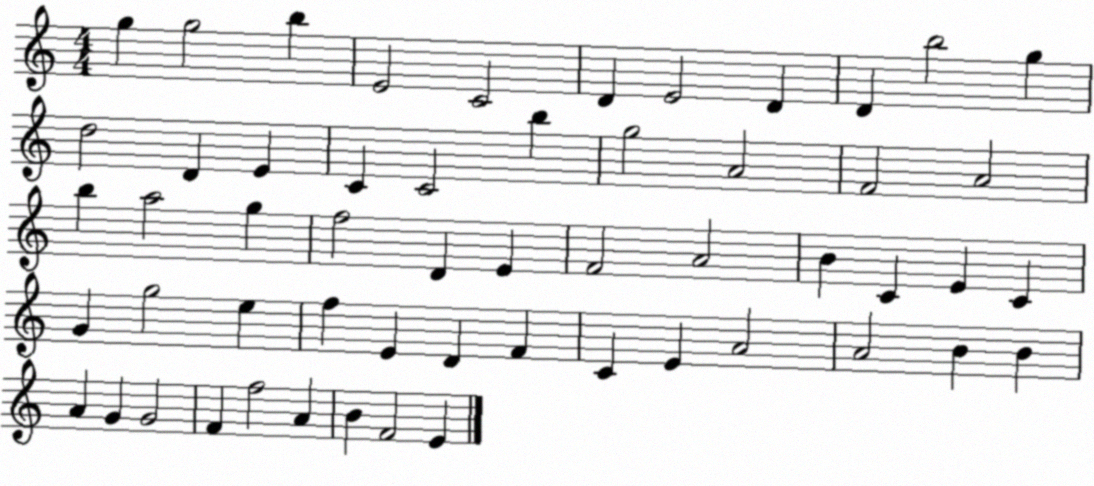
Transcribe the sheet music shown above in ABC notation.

X:1
T:
M:4/4
L:1/8
K:C
g2 g4 b2 | E4 C4 | D2 E4 D2 | D2 b4 g2 |
d4 D2 E2 | C2 C4 b2 | g4 A4 | F4 A4 |
b2 a4 g2 | f4 D2 E2 | F4 A4 | B2 C2 E2 C2 |
G2 g4 e2 | f2 E2 D2 F2 | C2 E2 A4 | A4 B2 B2 |
A2 G2 G4 | F2 f4 A2 | B2 F4 E2 |]